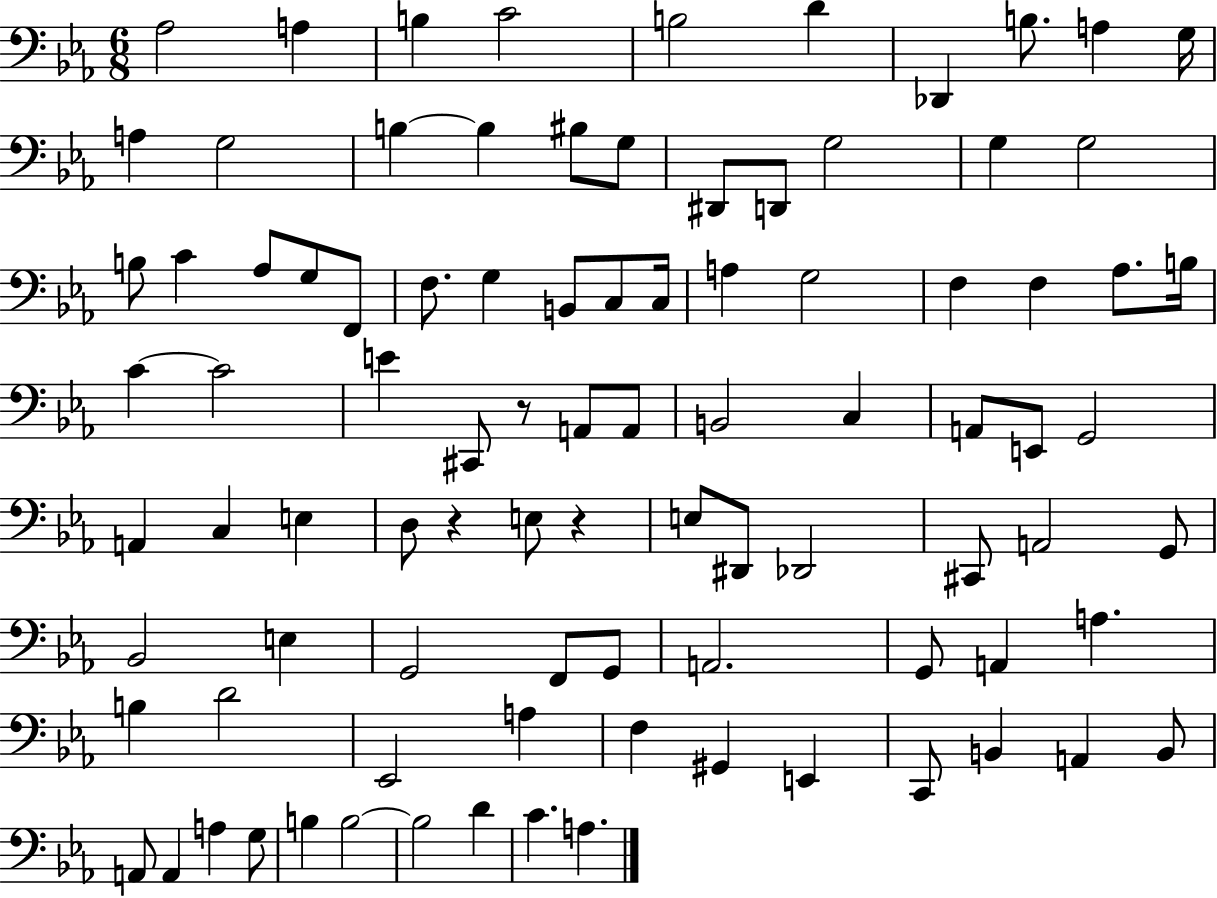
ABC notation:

X:1
T:
M:6/8
L:1/8
K:Eb clef=bass
A,4 =A,2 | =B,2 C4 | =B,4 D2 | _D,,2 =B,3/2 =A,2 G,/2 |
=A,2 G,4 | =B,2- =B,2 ^B, G, | ^D,, =D,, G,4 | G,2 G,4 |
=B, C2 A, G, F,, | F,3/2 G,2 =B,, C, C,/2 | =A,2 G,4 | F,2 F,2 A,3/2 =B,/2 |
C2- C4 | =E2 ^C,, z =A,, =A,, | =B,,4 C,2 | =A,, =E,, G,,4 |
=A,,2 C,2 =E,2 | D, z2 =E, z2 | =E, ^D,, _D,,4 | ^C,, =A,,4 G,, |
B,,4 =E,2 | G,,4 F,, G,, | =A,,6 | G,, =A,,2 =A,3 |
=B,2 D4 | E,,4 =A,2 | F,2 ^G,,2 =E,,2 | C,, =B,,2 =A,,2 =B,, |
=A,, =A,,2 =A,2 G, | =B,2 =B,4- | =B,4 D2 | C3 =A,3 |]